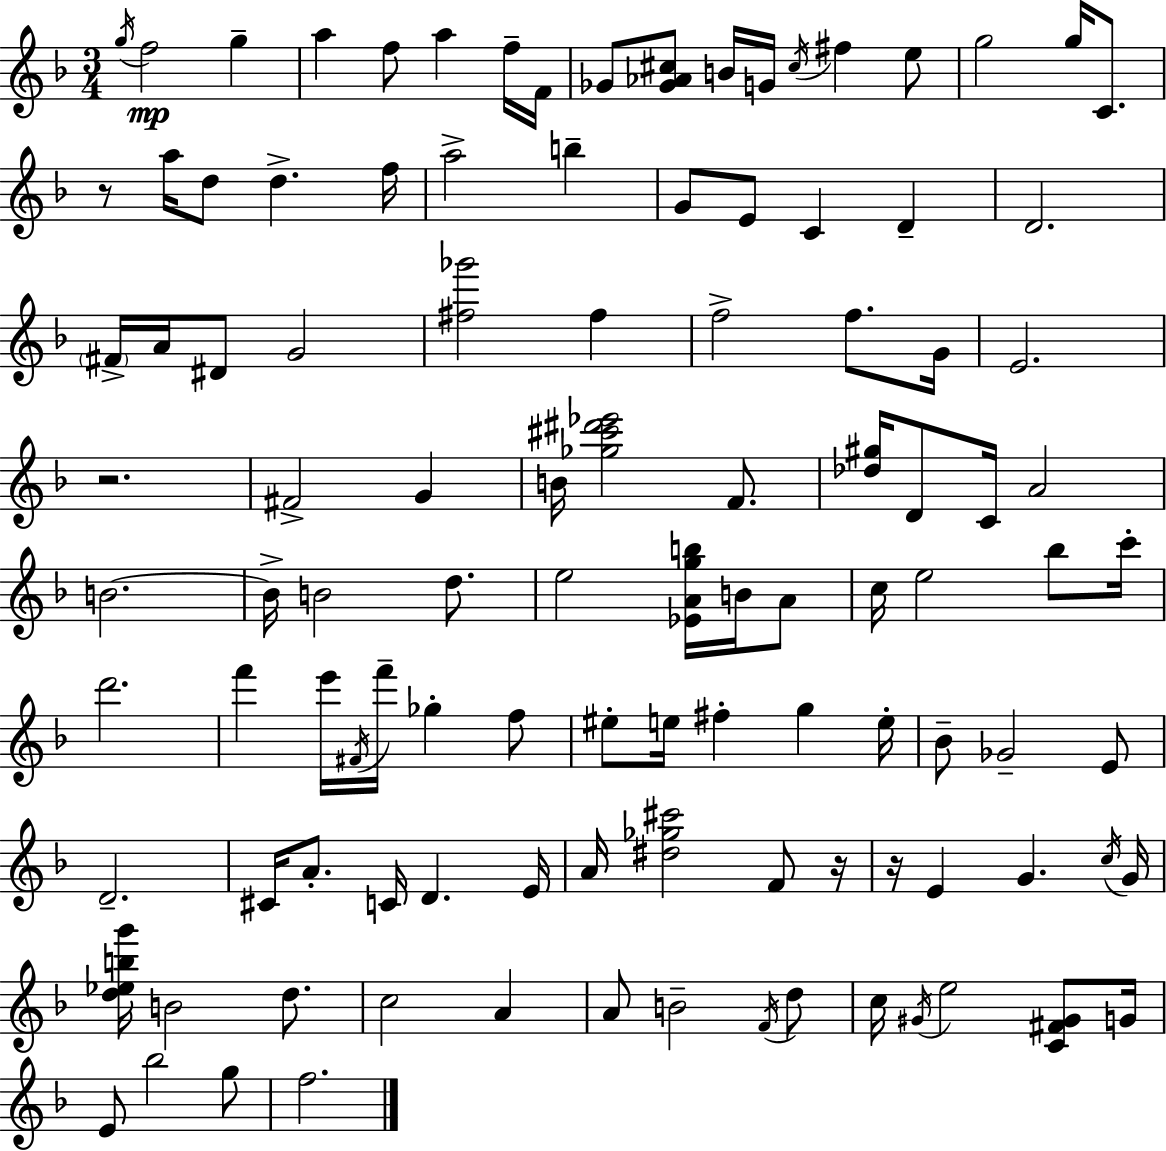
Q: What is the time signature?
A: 3/4